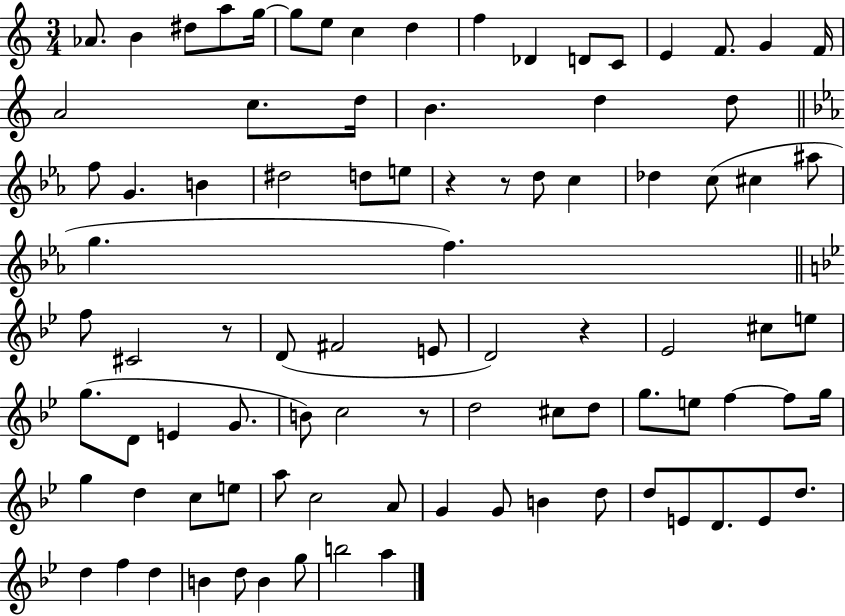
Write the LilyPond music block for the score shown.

{
  \clef treble
  \numericTimeSignature
  \time 3/4
  \key c \major
  aes'8. b'4 dis''8 a''8 g''16~ | g''8 e''8 c''4 d''4 | f''4 des'4 d'8 c'8 | e'4 f'8. g'4 f'16 | \break a'2 c''8. d''16 | b'4. d''4 d''8 | \bar "||" \break \key ees \major f''8 g'4. b'4 | dis''2 d''8 e''8 | r4 r8 d''8 c''4 | des''4 c''8( cis''4 ais''8 | \break g''4. f''4.) | \bar "||" \break \key bes \major f''8 cis'2 r8 | d'8( fis'2 e'8 | d'2) r4 | ees'2 cis''8 e''8 | \break g''8.( d'8 e'4 g'8. | b'8) c''2 r8 | d''2 cis''8 d''8 | g''8. e''8 f''4~ f''8 g''16 | \break g''4 d''4 c''8 e''8 | a''8 c''2 a'8 | g'4 g'8 b'4 d''8 | d''8 e'8 d'8. e'8 d''8. | \break d''4 f''4 d''4 | b'4 d''8 b'4 g''8 | b''2 a''4 | \bar "|."
}